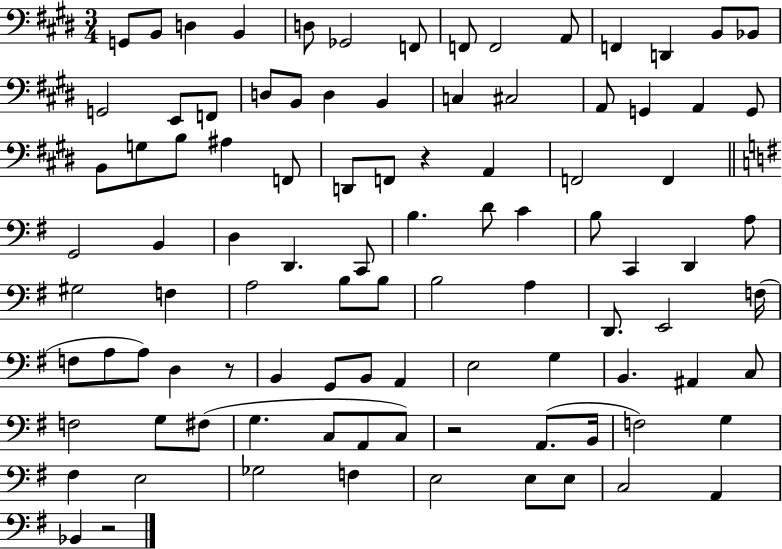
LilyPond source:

{
  \clef bass
  \numericTimeSignature
  \time 3/4
  \key e \major
  g,8 b,8 d4 b,4 | d8 ges,2 f,8 | f,8 f,2 a,8 | f,4 d,4 b,8 bes,8 | \break g,2 e,8 f,8 | d8 b,8 d4 b,4 | c4 cis2 | a,8 g,4 a,4 g,8 | \break b,8 g8 b8 ais4 f,8 | d,8 f,8 r4 a,4 | f,2 f,4 | \bar "||" \break \key g \major g,2 b,4 | d4 d,4. c,8 | b4. d'8 c'4 | b8 c,4 d,4 a8 | \break gis2 f4 | a2 b8 b8 | b2 a4 | d,8. e,2 f16( | \break f8 a8 a8) d4 r8 | b,4 g,8 b,8 a,4 | e2 g4 | b,4. ais,4 c8 | \break f2 g8 fis8( | g4. c8 a,8 c8) | r2 a,8.( b,16 | f2) g4 | \break fis4 e2 | ges2 f4 | e2 e8 e8 | c2 a,4 | \break bes,4 r2 | \bar "|."
}